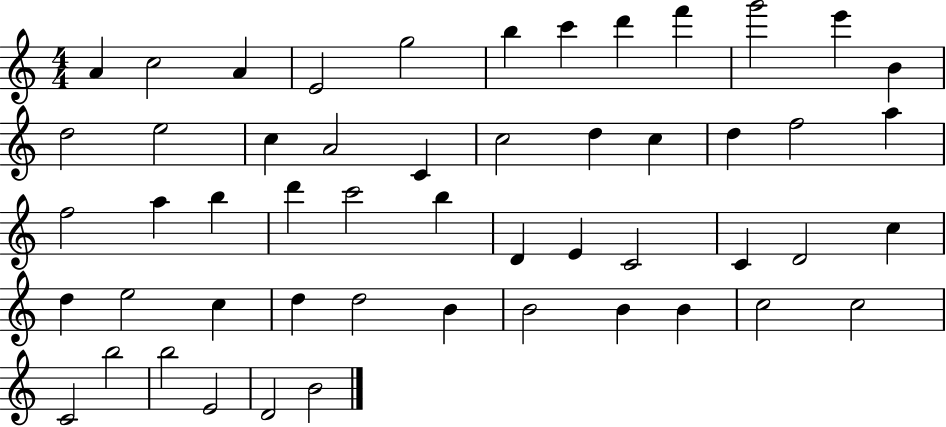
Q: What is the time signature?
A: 4/4